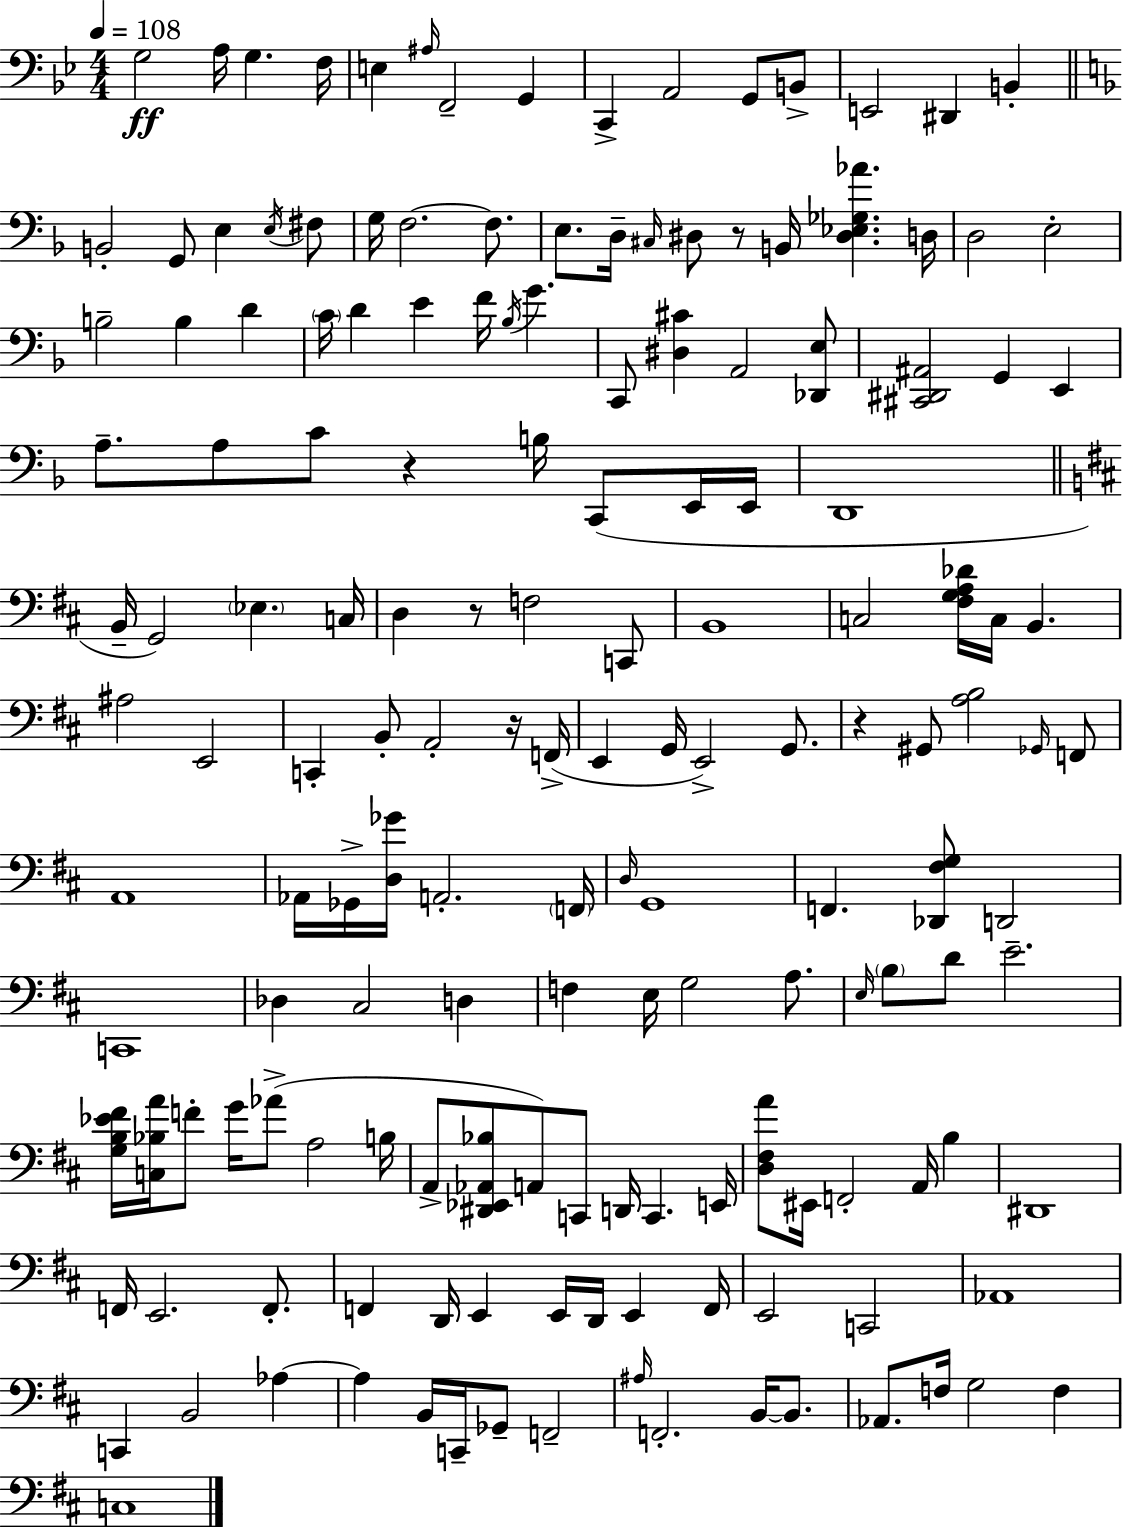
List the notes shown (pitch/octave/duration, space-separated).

G3/h A3/s G3/q. F3/s E3/q {A#3/s} F2/h G2/q C2/q A2/h G2/e B2/e E2/h D#2/q B2/q B2/h G2/e E3/q {E3/s} F#3/e G3/s F3/h. F3/e. E3/e. D3/s {C#3/s} D#3/e R/e B2/s [D#3,Eb3,Gb3,Ab4]/q. D3/s D3/h E3/h B3/h B3/q D4/q C4/s D4/q E4/q F4/s {Bb3/s} G4/q. C2/e [D#3,C#4]/q A2/h [Db2,E3]/e [C#2,D#2,A#2]/h G2/q E2/q A3/e. A3/e C4/e R/q B3/s C2/e E2/s E2/s D2/w B2/s G2/h Eb3/q. C3/s D3/q R/e F3/h C2/e B2/w C3/h [F#3,G3,A3,Db4]/s C3/s B2/q. A#3/h E2/h C2/q B2/e A2/h R/s F2/s E2/q G2/s E2/h G2/e. R/q G#2/e [A3,B3]/h {Gb2/s} F2/e A2/w Ab2/s Gb2/s [D3,Gb4]/s A2/h. F2/s {D3/s} G2/w F2/q. [Db2,F#3,G3]/e D2/h C2/w Db3/q C#3/h D3/q F3/q E3/s G3/h A3/e. {E3/s} B3/e D4/e E4/h. [G3,B3,Eb4,F#4]/s [C3,Bb3,A4]/s F4/e G4/s Ab4/e A3/h B3/s A2/e [D#2,Eb2,Ab2,Bb3]/e A2/e C2/e D2/s C2/q. E2/s [D3,F#3,A4]/e E#2/s F2/h A2/s B3/q D#2/w F2/s E2/h. F2/e. F2/q D2/s E2/q E2/s D2/s E2/q F2/s E2/h C2/h Ab2/w C2/q B2/h Ab3/q Ab3/q B2/s C2/s Gb2/e F2/h {A#3/s} F2/h. B2/s B2/e. Ab2/e. F3/s G3/h F3/q C3/w